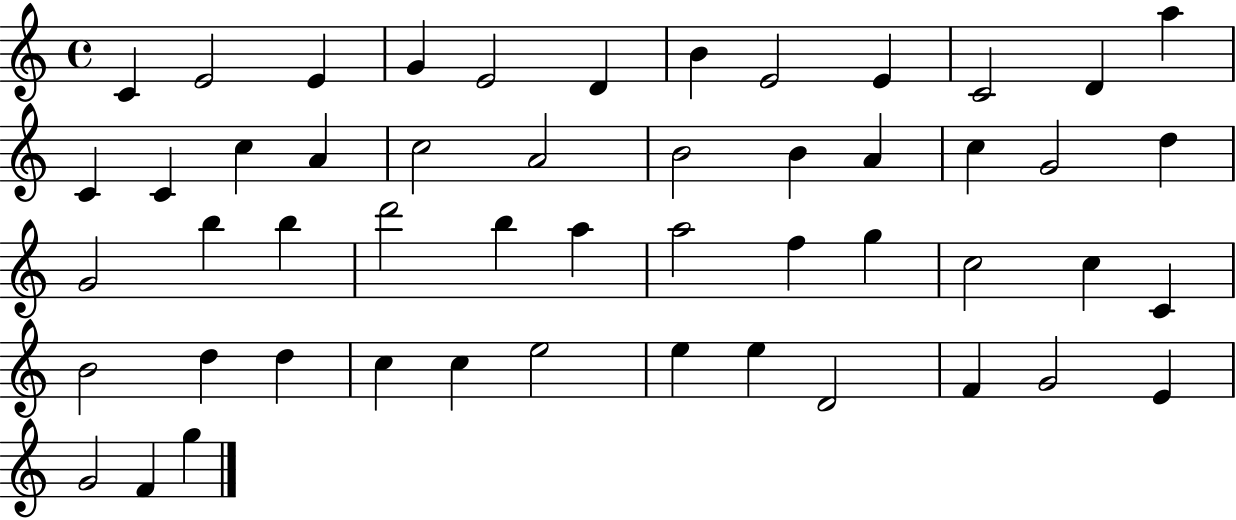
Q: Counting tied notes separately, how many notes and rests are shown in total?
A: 51